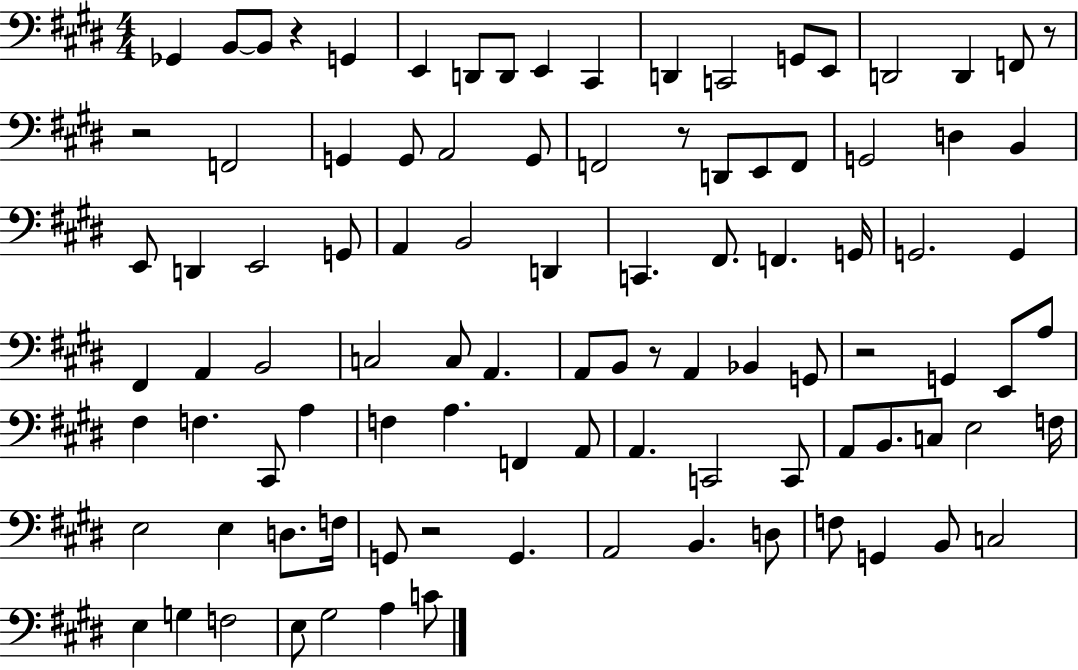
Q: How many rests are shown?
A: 7